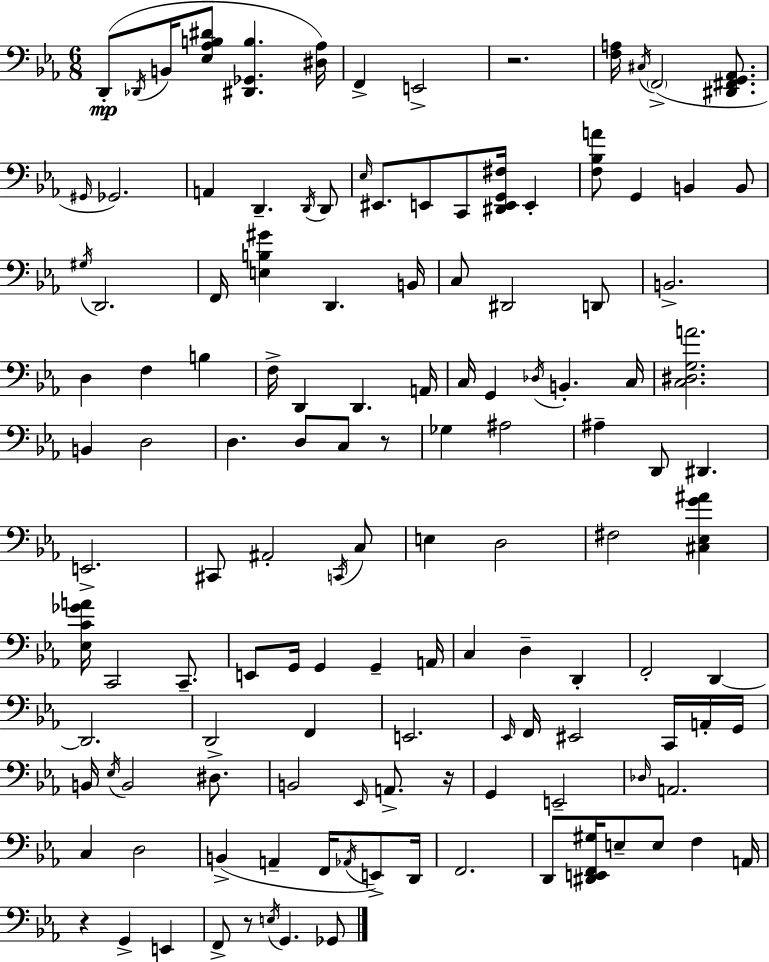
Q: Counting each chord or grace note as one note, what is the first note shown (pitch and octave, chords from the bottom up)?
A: D2